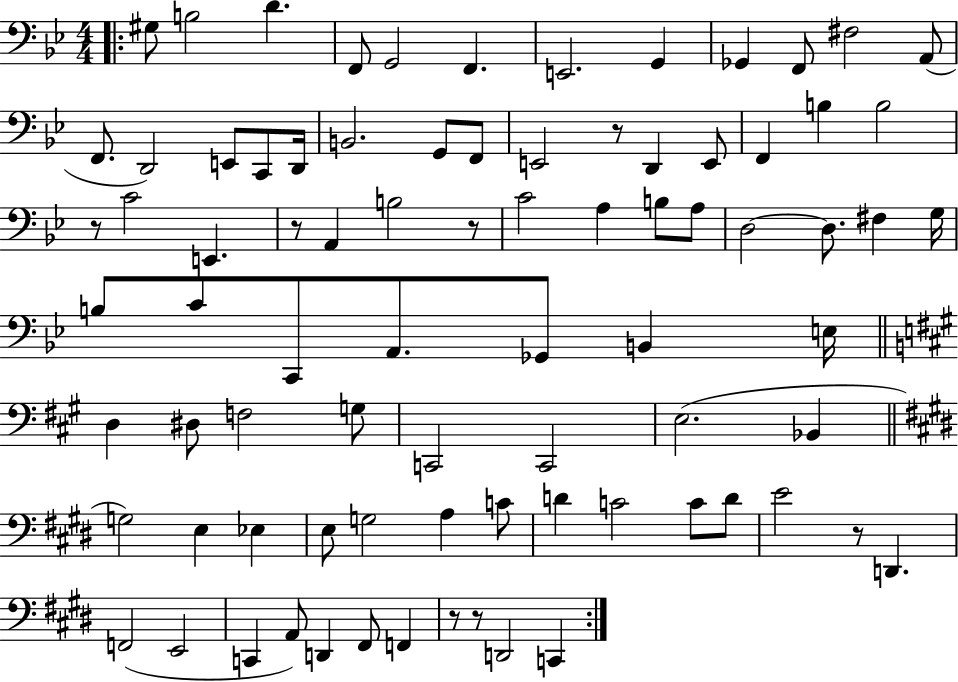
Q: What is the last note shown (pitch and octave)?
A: C2